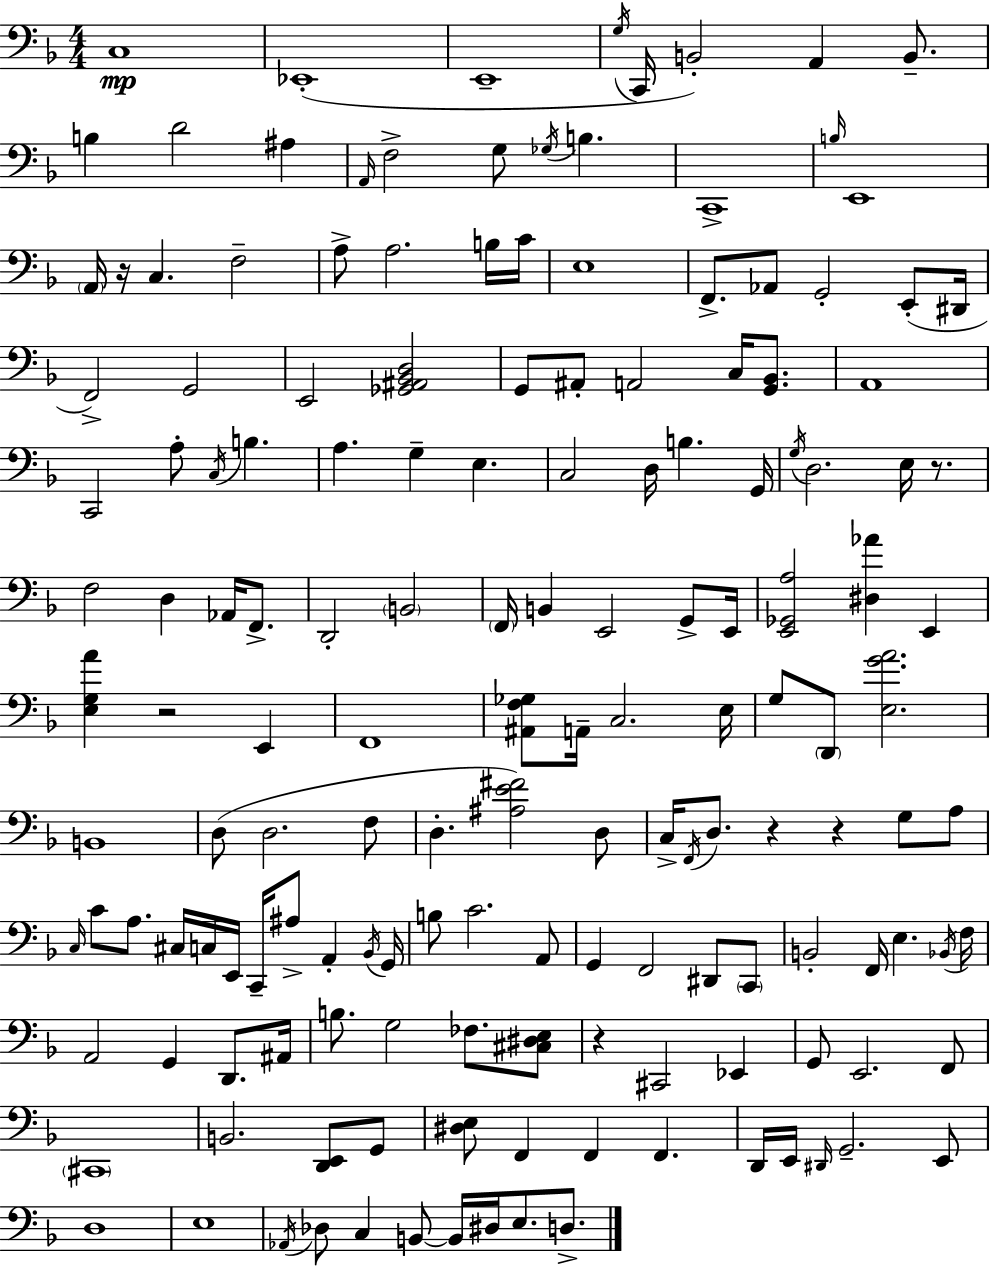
C3/w Eb2/w E2/w {G3/s} C2/s B2/h A2/q B2/e. B3/q D4/h A#3/q {A2/s} F3/h G3/e {Gb3/s} B3/q. C2/w {B3/s} E2/w A2/s R/s C3/q. F3/h A3/e A3/h. B3/s C4/s E3/w F2/e. Ab2/e G2/h E2/e D#2/s F2/h G2/h E2/h [Gb2,A#2,Bb2,D3]/h G2/e A#2/e A2/h C3/s [G2,Bb2]/e. A2/w C2/h A3/e {C3/s} B3/q. A3/q. G3/q E3/q. C3/h D3/s B3/q. G2/s {G3/s} D3/h. E3/s R/e. F3/h D3/q Ab2/s F2/e. D2/h B2/h F2/s B2/q E2/h G2/e E2/s [E2,Gb2,A3]/h [D#3,Ab4]/q E2/q [E3,G3,A4]/q R/h E2/q F2/w [A#2,F3,Gb3]/e A2/s C3/h. E3/s G3/e D2/e [E3,G4,A4]/h. B2/w D3/e D3/h. F3/e D3/q. [A#3,E4,F#4]/h D3/e C3/s {F2/s} D3/e. R/q R/q G3/e A3/e {C3/s} C4/e A3/e. C#3/s C3/s E2/s C2/s A#3/e A2/q {Bb2/s} G2/s B3/e C4/h. A2/e G2/q F2/h D#2/e C2/e B2/h F2/s E3/q. {Bb2/s} F3/s A2/h G2/q D2/e. A#2/s B3/e. G3/h Fb3/e. [C#3,D#3,E3]/e R/q C#2/h Eb2/q G2/e E2/h. F2/e C#2/w B2/h. [D2,E2]/e G2/e [D#3,E3]/e F2/q F2/q F2/q. D2/s E2/s {D#2/s} G2/h. E2/e D3/w E3/w {Ab2/s} Db3/e C3/q B2/e B2/s D#3/s E3/e. D3/e.